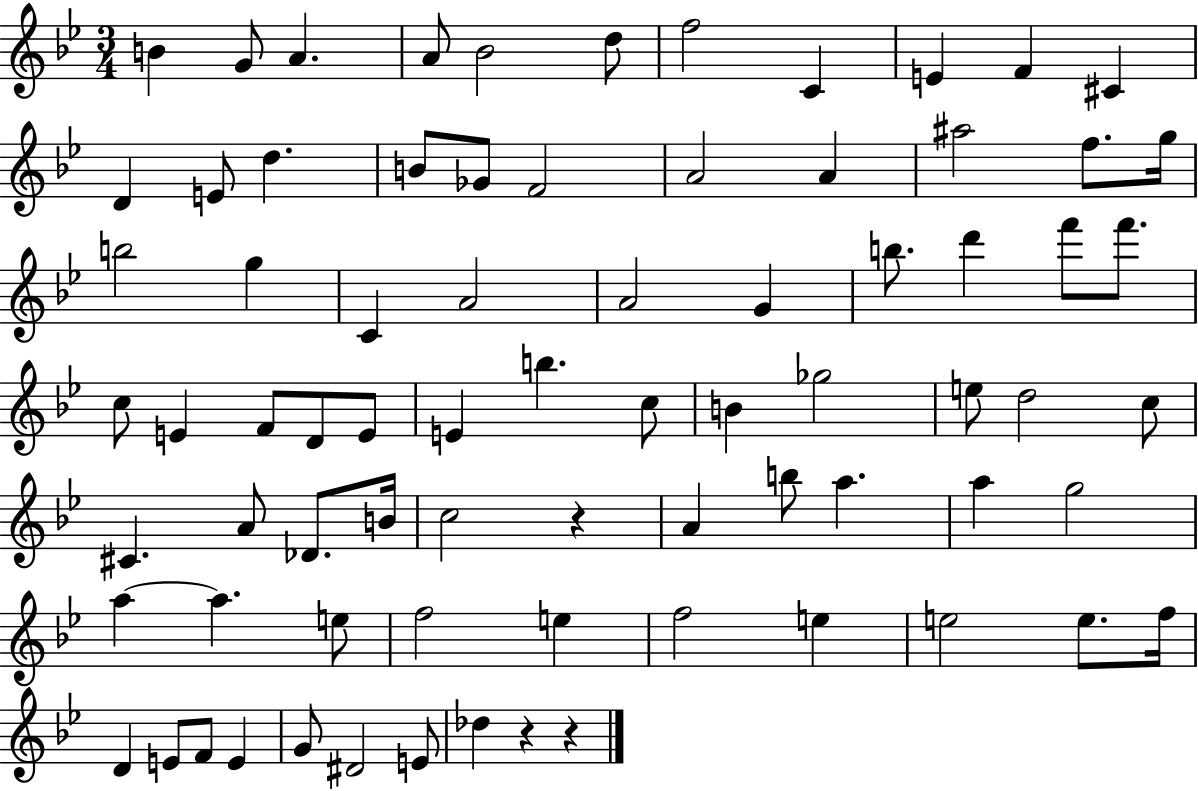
X:1
T:
M:3/4
L:1/8
K:Bb
=B2 G A3 | A B4 d | f4 C2 | =E2 F2 ^C2 |
D2 =E d3 | =B _G F4 | A4 A2 | ^a4 f3/2 g/2 |
=b4 g2 | C2 A4 | A4 G2 | =b3/2 d'2 f' f'3/2 |
c =E2 F D =E | =E2 =b3 c | =B2 _g4 | =e d4 c |
^C3 A _D3/2 =B/2 | c4 z2 | A2 =b a3 | a2 g4 |
a2- a3 =e | f4 =e2 | f4 =e2 | =e4 =e3/2 f/2 |
D2 =E F =E2 | G ^D4 =E | _d2 z2 z2 |]